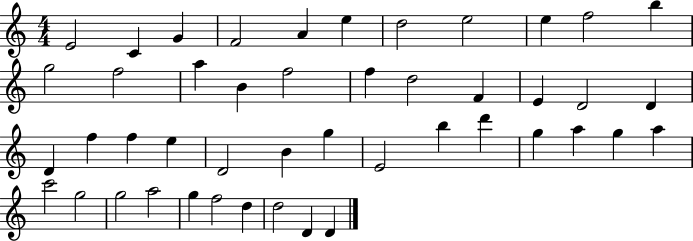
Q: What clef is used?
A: treble